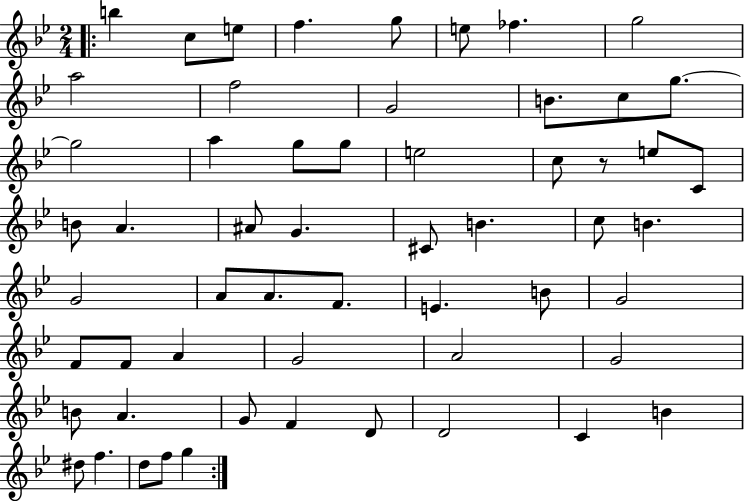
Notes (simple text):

B5/q C5/e E5/e F5/q. G5/e E5/e Fb5/q. G5/h A5/h F5/h G4/h B4/e. C5/e G5/e. G5/h A5/q G5/e G5/e E5/h C5/e R/e E5/e C4/e B4/e A4/q. A#4/e G4/q. C#4/e B4/q. C5/e B4/q. G4/h A4/e A4/e. F4/e. E4/q. B4/e G4/h F4/e F4/e A4/q G4/h A4/h G4/h B4/e A4/q. G4/e F4/q D4/e D4/h C4/q B4/q D#5/e F5/q. D5/e F5/e G5/q